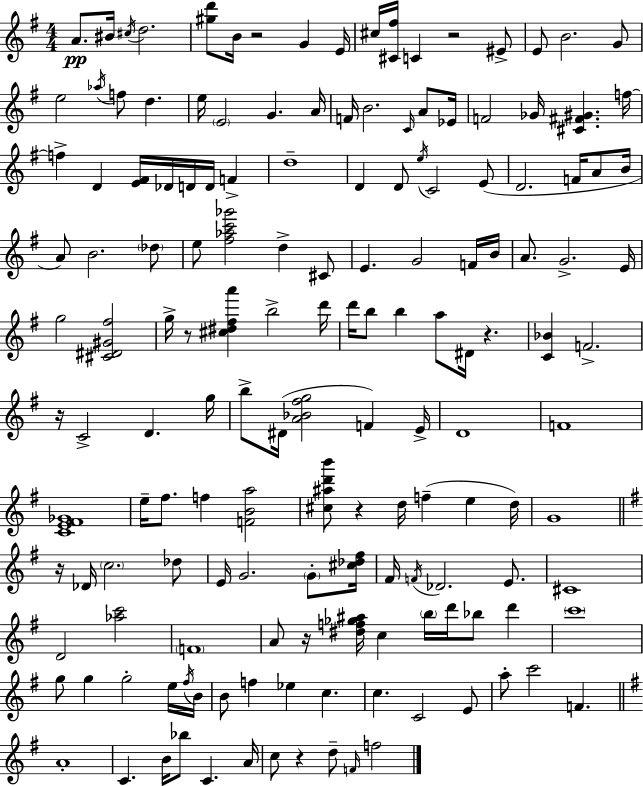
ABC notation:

X:1
T:
M:4/4
L:1/8
K:G
!pp!A3/2 ^B/2 {/^c/2} d6 | [^gd'] B/2 z4 =G2 E/2 | ^c/2 [^Cf]/2 =C2 z4 !accent!^E | E B6 G |
e4 {/_a/2} =f d3 | e/2 E4 G3 A/2 | =F/2 B6 {C/2} A _E/2 | =F4 _G/2 [^C^F^G]3 =f/2- |
!accent!=f2 D2 [E^F]/2 _D/2 =D/2 =D/2 !accent!=F2 | !tenuto!d8 | D2 D {/e/2} C4 (E | D6 =F/2 A B/2 |
A) B6 _d | e [f_ac'_g']4 !accent!d2 ^C | E3 G4 =F/2 B/2 | A3/2 !accent!G6 E/2 |
g4 [^C^D^Gf]4 | !accent!g/2 z [^c^dfa']2 !accent!b4 =d'/2 | d'/2 b b2 a ^D/2 z3 | [C_B]2 !accent!=F6 |
z/2 !accent!C4 D3 g/2 | !accent!b (^D/2 [A_Bfg]4 =F2) !accent!E/2 | D8 | =F8 |
[CEF_G]8 | !tenuto!e/2 f3/2 =f2 [=FBa]4 | [^c^ad'b'] z2 d/2 (!tenuto!=f2 e2 d/2) | G8 ||
K:G
z/2 _D/2 c6 _d | E/2 G6 .G [^c_df]/2 | F/2 {/=F/2} _D6 E3/2 | ^C8 |
D4 [_ac']4 | =F8 | A z/2 [^d=f_g^a]/2 c2 b/2 =d'/2 _b =d'2 | c'8 |
g g2 .g4 e/2 {/f/2} B/2 | B =f2 _e2 c3 | c3 C4 E | .a c'4 =F3 ||
K:Em
.A8 | C3 B/2 _b C3 A/2 | c z2 !tenuto!d {=F/2} =f4 |]